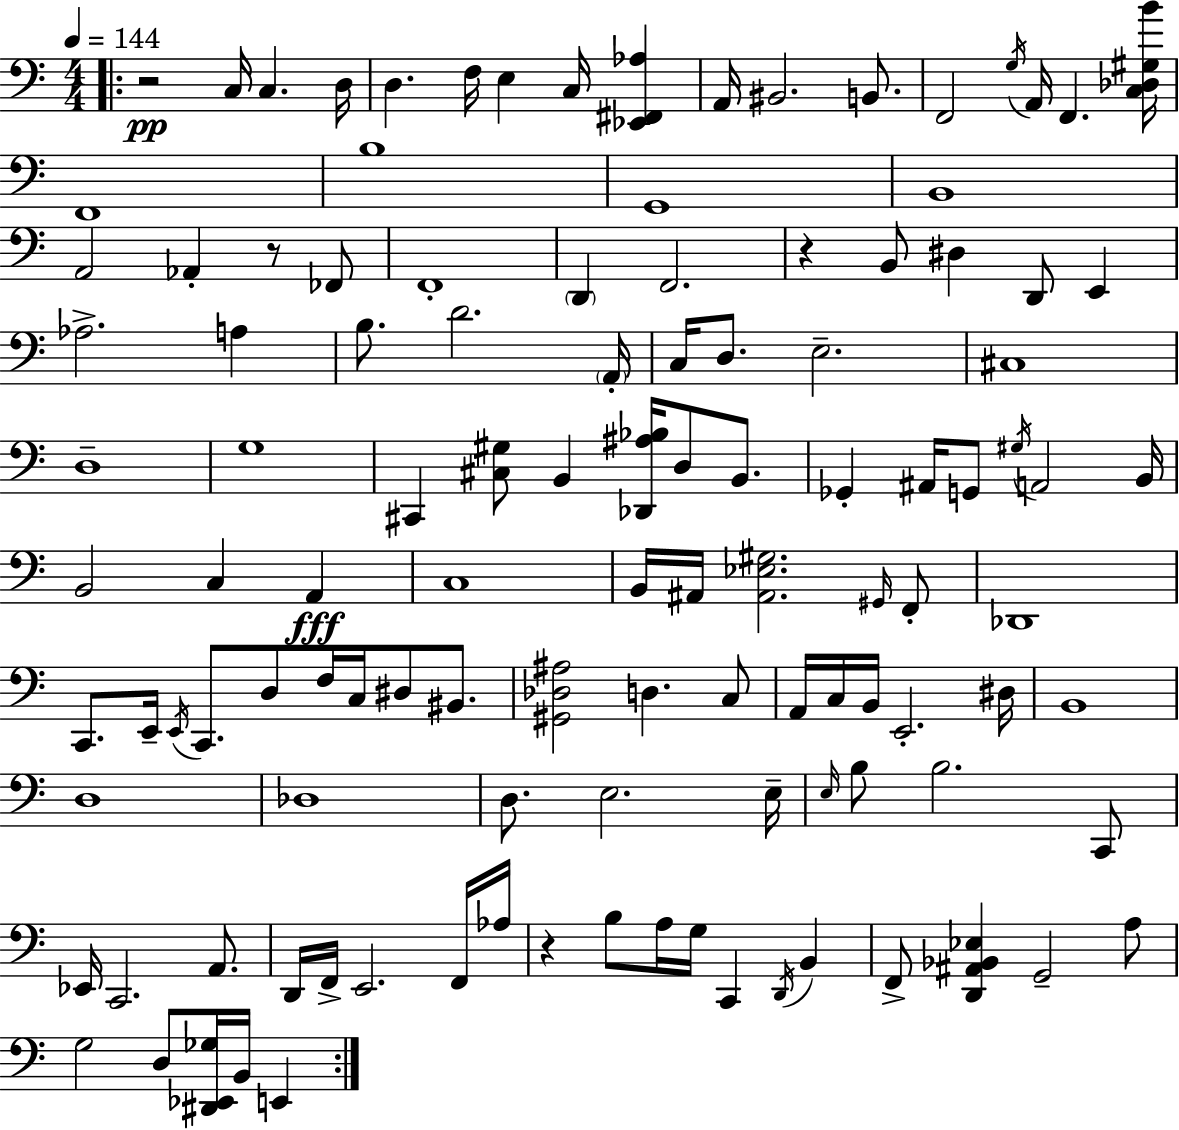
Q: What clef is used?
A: bass